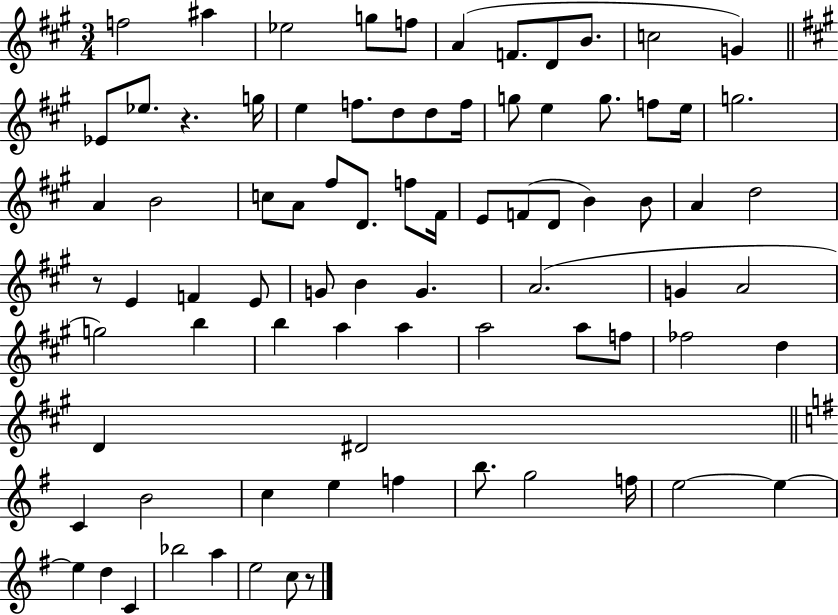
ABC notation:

X:1
T:
M:3/4
L:1/8
K:A
=f4 ^a2 | _e4 =g =f | (A2 =F3/2 D B3/2 | =c4 =G2) ||
K:A
_E _e3/2 z3 =g/2 | e2 =f3/2 d d =f/2 | =g e2 =g3/2 =f e/2 | =g6 |
A2 B4 | =c A f D3/2 =f ^F/2 | E (=F D B2) B | A2 d4 |
z E2 =F2 E | =G B2 =G3 | (A6 | =G2 A4 |
=g4) b2 | b2 a2 a2 | a4 a =f | _f4 d2 |
D2 ^D4 ||
K:Em
C2 B4 | c2 e2 =f2 | b3/2 g4 =f/2 | e4- e2- |
e2 d2 C2 | _b4 a2 | e4 c z |]